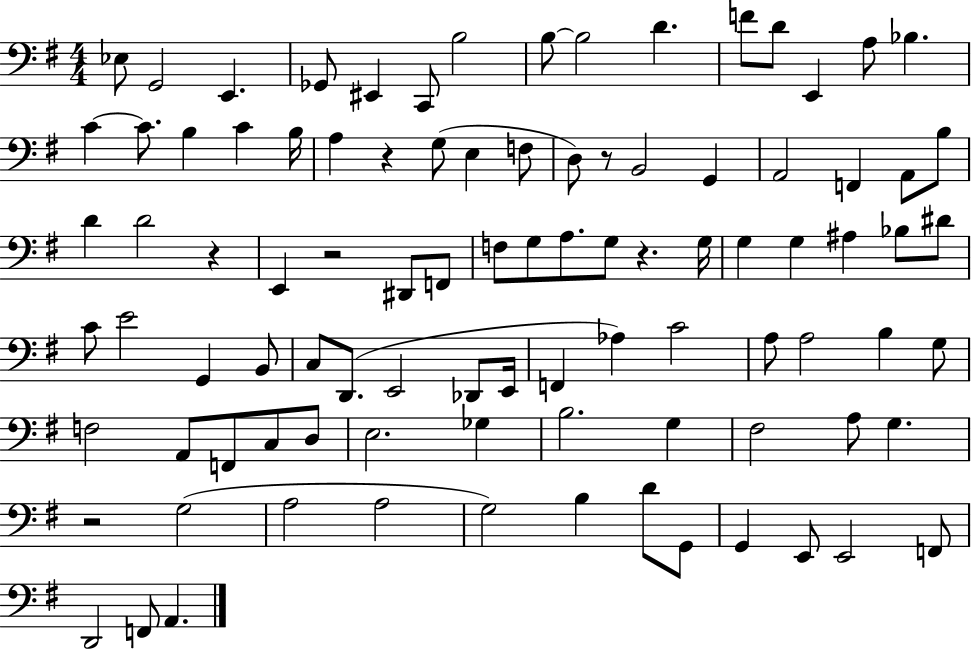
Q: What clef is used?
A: bass